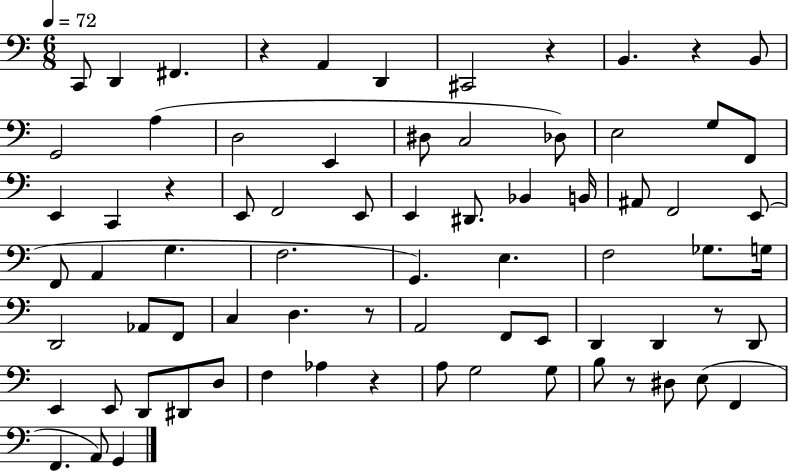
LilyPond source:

{
  \clef bass
  \numericTimeSignature
  \time 6/8
  \key c \major
  \tempo 4 = 72
  c,8 d,4 fis,4. | r4 a,4 d,4 | cis,2 r4 | b,4. r4 b,8 | \break g,2 a4( | d2 e,4 | dis8 c2 des8) | e2 g8 f,8 | \break e,4 c,4 r4 | e,8 f,2 e,8 | e,4 dis,8. bes,4 b,16 | ais,8 f,2 e,8( | \break f,8 a,4 g4. | f2. | g,4.) e4. | f2 ges8. g16 | \break d,2 aes,8 f,8 | c4 d4. r8 | a,2 f,8 e,8 | d,4 d,4 r8 d,8 | \break e,4 e,8 d,8 dis,8 d8 | f4 aes4 r4 | a8 g2 g8 | b8 r8 dis8 e8( f,4 | \break f,4. a,8) g,4 | \bar "|."
}